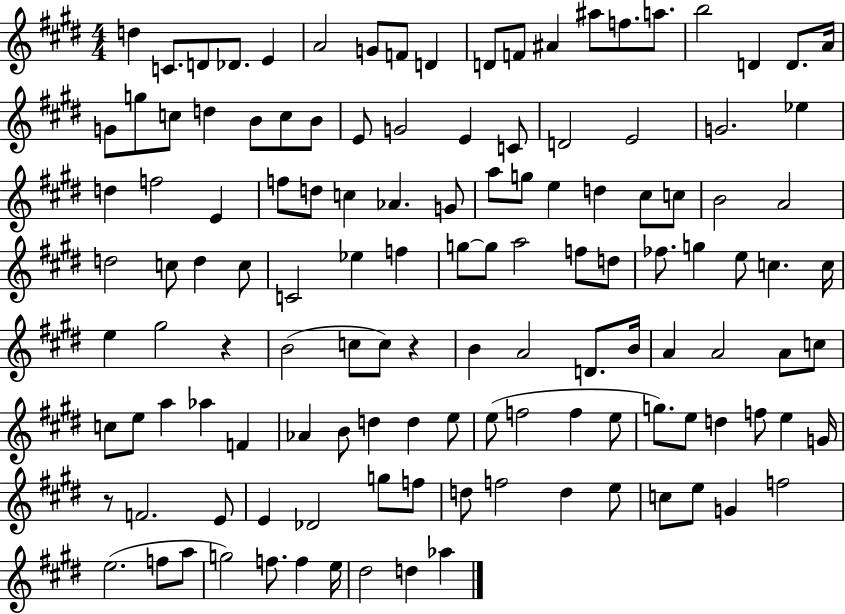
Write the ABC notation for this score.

X:1
T:
M:4/4
L:1/8
K:E
=d2 =C3/2 =D _D3/2 E2 | A4 =G =F =D2 | =D =F ^A2 ^a =f3/2 =a3/2 | b4 =D2 =D3/2 A/2 |
=G =g =c =d2 B =c B | E =G4 E2 =C | =D4 E4 | =G6 _e2 |
=d2 =f4 E2 | =f =d =c2 _A3 =G | a =g e2 =d2 c =c | B4 A4 |
=d4 =c =d2 =c | =C4 _e2 =f2 | =g- =g a4 =f =d | _f3/2 =g2 e =c3 =c/2 |
e2 g4 z2 | (B4 =c =c) z2 | B2 A4 =D3/2 B/2 | A2 A4 A =c |
=c e a2 _a2 =F2 | _A2 B =d2 =d2 e | (e =f4 =f2 e | =g3/2) e =d2 =f e2 =G/2 |
z =F6 E | E2 _D4 =g =f | =d =f4 =d2 e | =c e =G2 =f4 |
(e6 =f a | =g4) =f3/2 =f2 e/2 | d4 =d2 _a2 |]